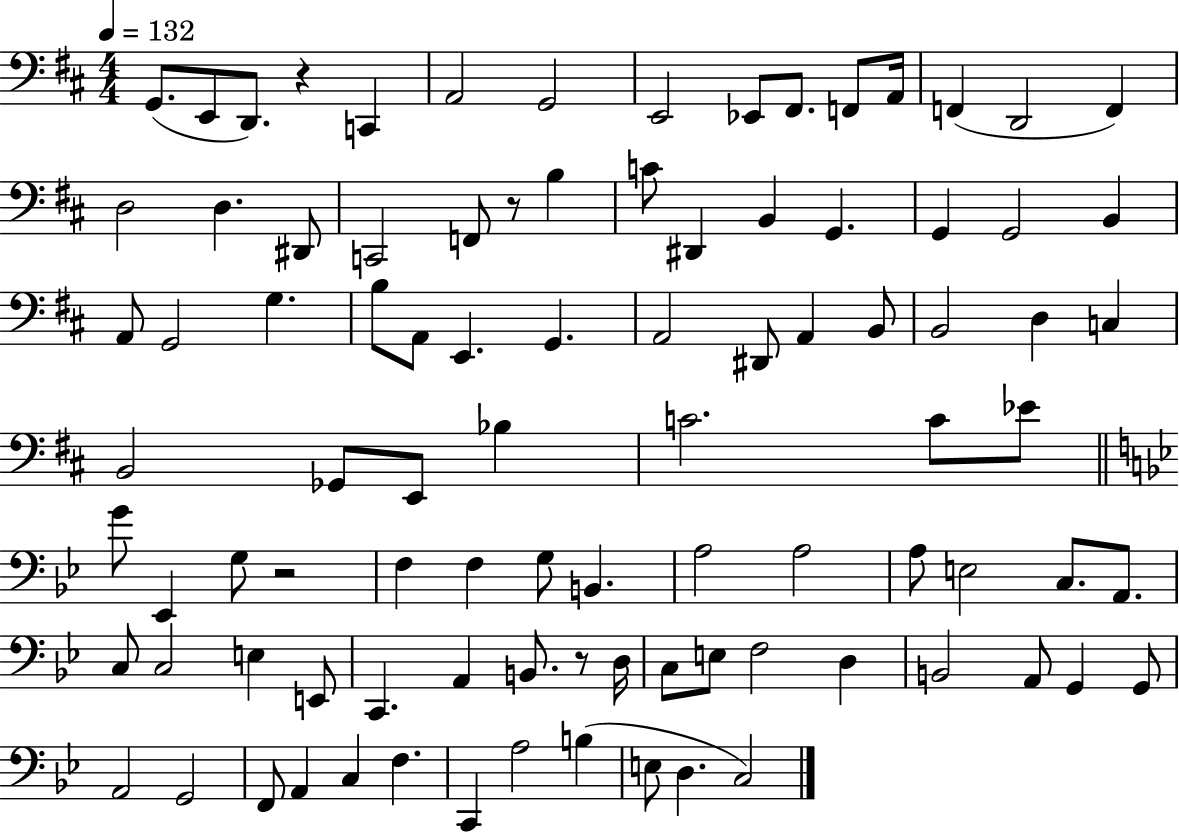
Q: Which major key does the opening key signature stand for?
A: D major